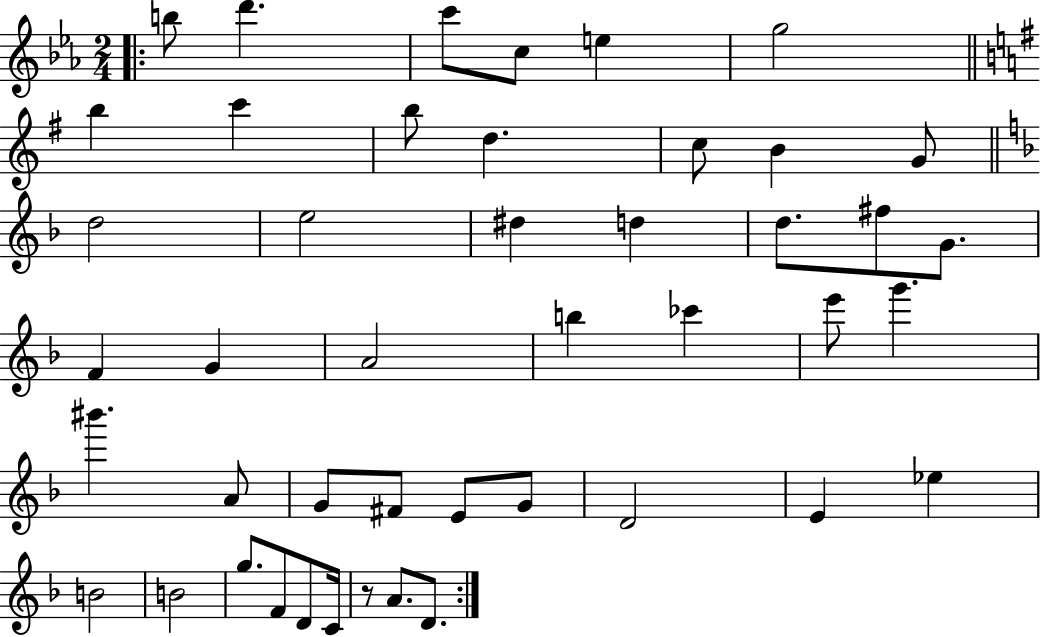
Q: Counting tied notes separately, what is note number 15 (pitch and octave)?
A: E5